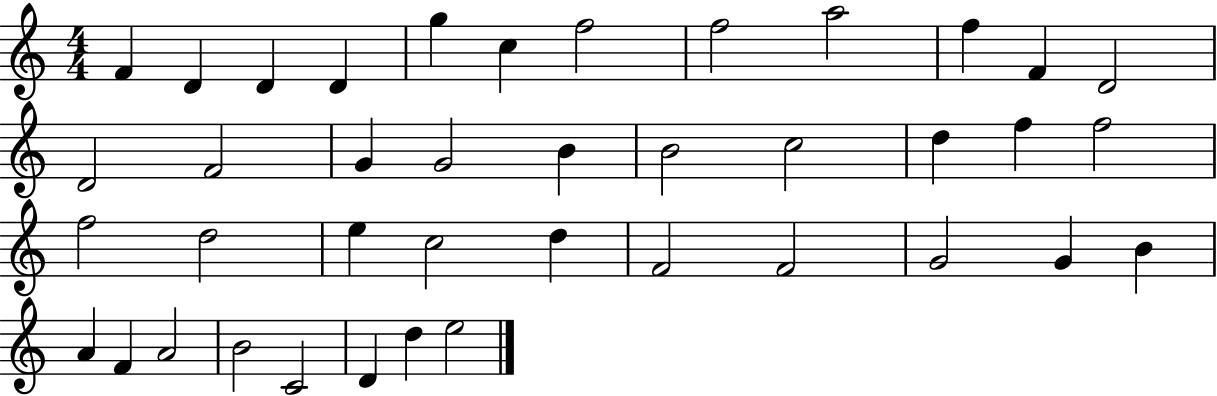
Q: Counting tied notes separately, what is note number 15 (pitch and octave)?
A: G4